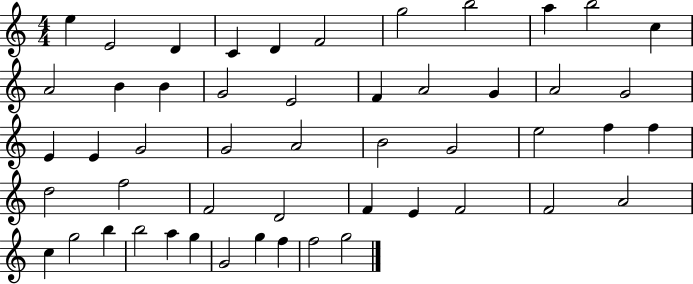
X:1
T:
M:4/4
L:1/8
K:C
e2 E4 D2 | C2 D2 F4 | g4 b4 | a2 b4 c2 |
A4 B2 B2 | G4 E4 | F2 A4 G2 | A4 G4 |
E2 E2 G4 | G4 A4 | B4 G4 | e4 f2 f2 |
d4 f4 | F4 D4 | F2 E2 F4 | F4 A4 |
c2 g4 b2 | b4 a2 g2 | G4 g2 f2 | f4 g4 |]